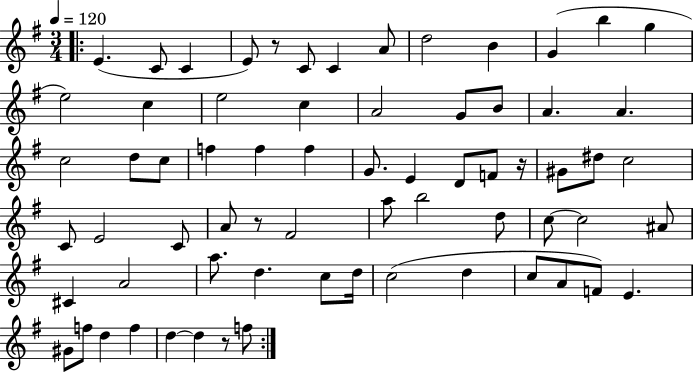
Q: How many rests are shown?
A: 4